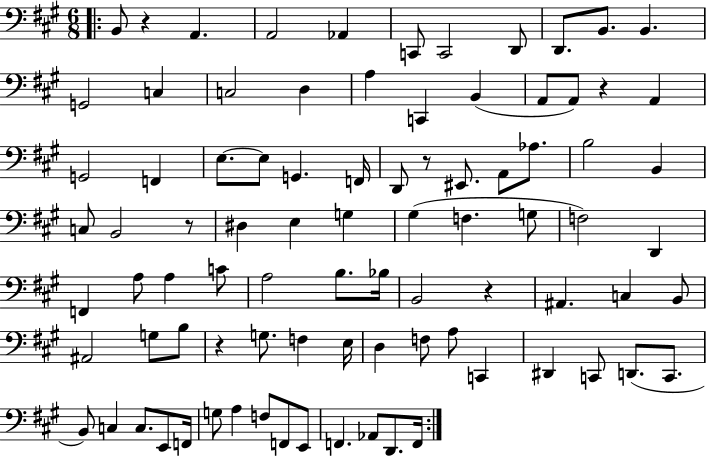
{
  \clef bass
  \numericTimeSignature
  \time 6/8
  \key a \major
  \repeat volta 2 { \bar ".|:" b,8 r4 a,4. | a,2 aes,4 | c,8 c,2 d,8 | d,8. b,8. b,4. | \break g,2 c4 | c2 d4 | a4 c,4 b,4( | a,8 a,8) r4 a,4 | \break g,2 f,4 | e8.~ e8 g,4. f,16 | d,8 r8 eis,8. a,8 aes8. | b2 b,4 | \break c8 b,2 r8 | dis4 e4 g4 | gis4( f4. g8 | f2) d,4 | \break f,4 a8 a4 c'8 | a2 b8. bes16 | b,2 r4 | ais,4. c4 b,8 | \break ais,2 g8 b8 | r4 g8. f4 e16 | d4 f8 a8 c,4 | dis,4 c,8 d,8.( c,8. | \break b,8) c4 c8. e,8 f,16 | g8 a4 f8 f,8 e,8 | f,4. aes,8 d,8. f,16 | }
}